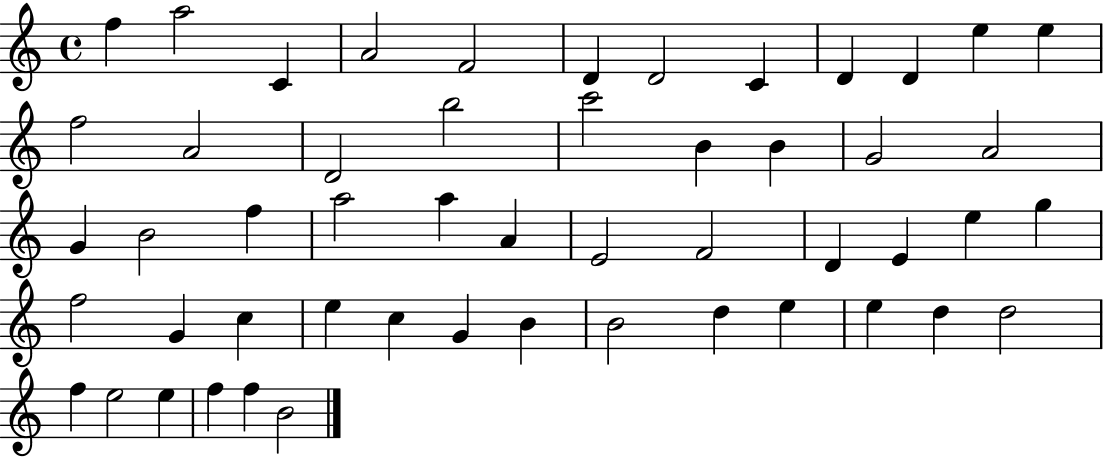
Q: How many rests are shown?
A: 0